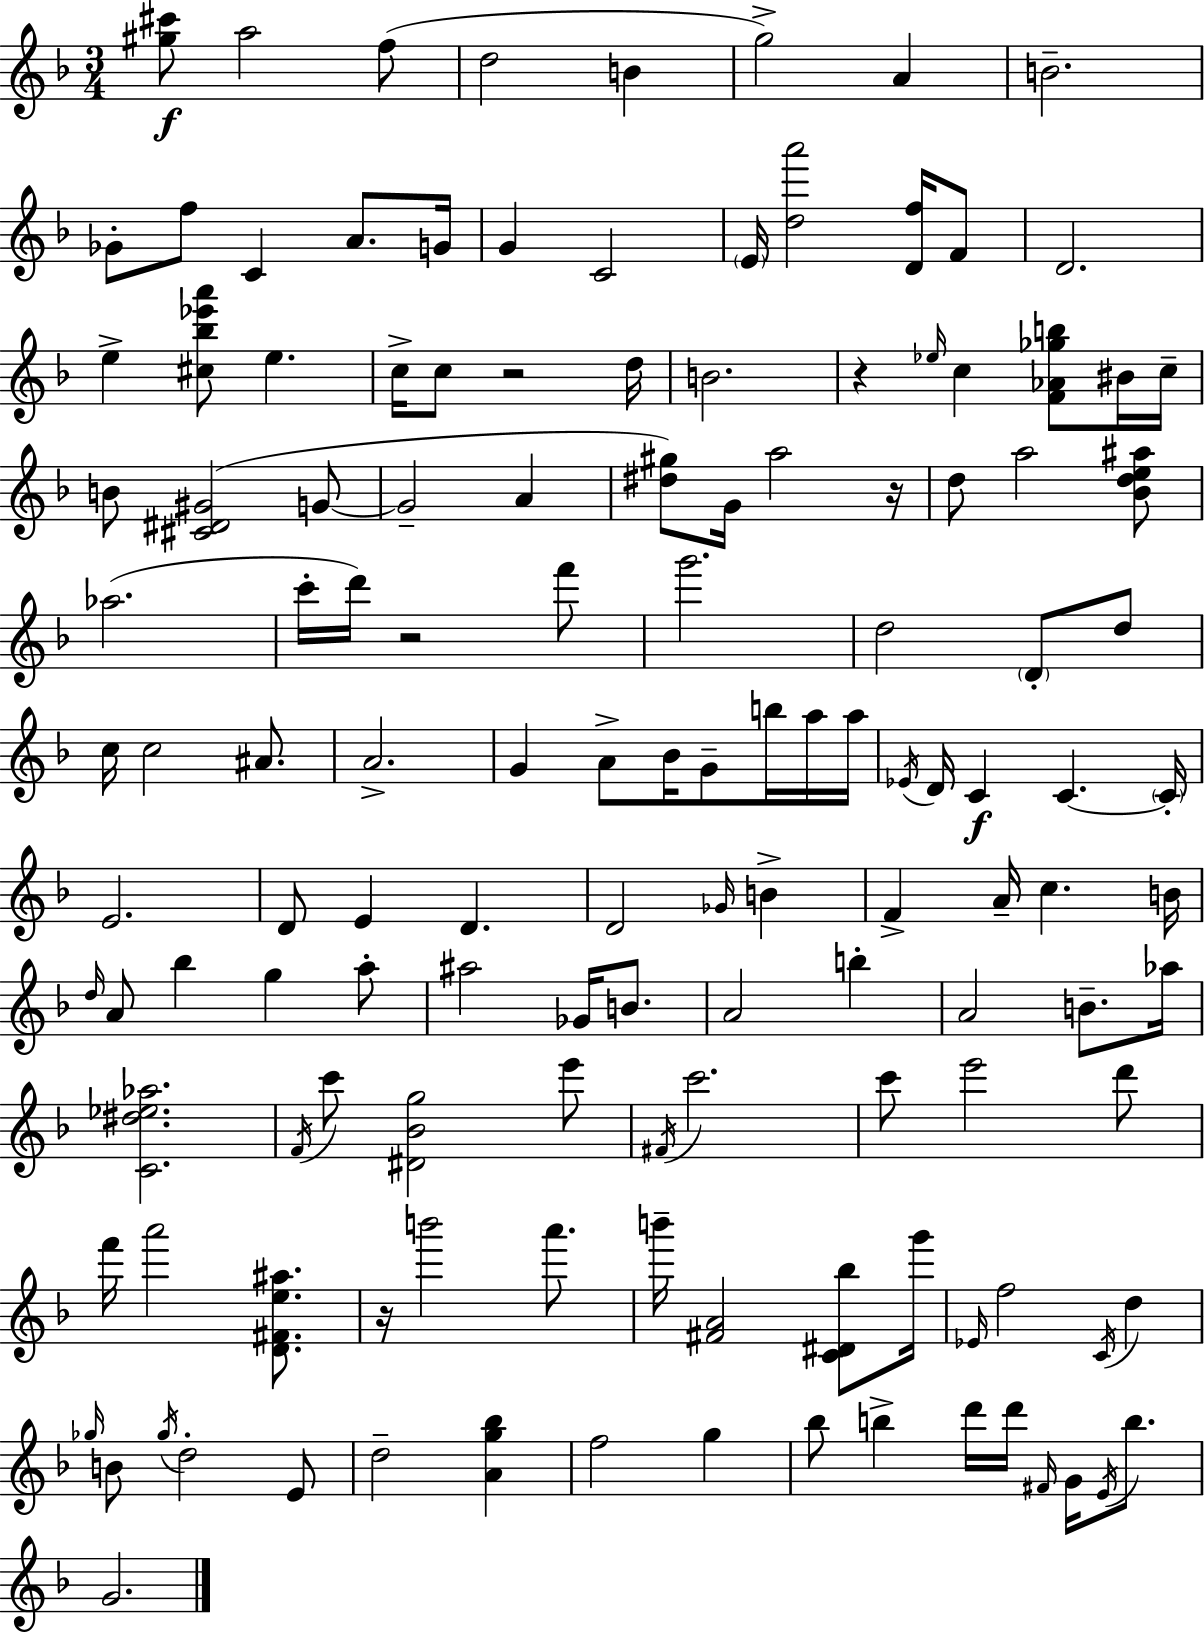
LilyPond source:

{
  \clef treble
  \numericTimeSignature
  \time 3/4
  \key f \major
  <gis'' cis'''>8\f a''2 f''8( | d''2 b'4 | g''2->) a'4 | b'2.-- | \break ges'8-. f''8 c'4 a'8. g'16 | g'4 c'2 | \parenthesize e'16 <d'' a'''>2 <d' f''>16 f'8 | d'2. | \break e''4-> <cis'' bes'' ees''' a'''>8 e''4. | c''16-> c''8 r2 d''16 | b'2. | r4 \grace { ees''16 } c''4 <f' aes' ges'' b''>8 bis'16 c''16-- | \break b'8 <cis' dis' gis'>2( g'8~ | g'2-- a'4 | <dis'' gis''>8) g'16 a''2 r16 | d''8 a''2 <bes' d'' e'' ais''>8 | \break aes''2.( | c'''16-. d'''16) r2 f'''8 | g'''2. | d''2 \parenthesize d'8-. d''8 | \break c''16 c''2 ais'8. | a'2.-> | g'4 a'8-> bes'16 g'8-- b''16 a''16 a''16 | \acciaccatura { ees'16 } d'16 c'4\f c'4.~ \parenthesize c'16-. | \break e'2. | d'8 e'4 d'4. | d'2 \grace { ges'16 } b'4-> | f'4-> a'16-- c''4. b'16 | \break \grace { d''16 } a'8 bes''4 g''4 a''8-. | ais''2 ges'16 b'8. | a'2 b''4-. | a'2 b'8.-- aes''16 | \break <c' dis'' ees'' aes''>2. | \acciaccatura { f'16 } c'''8 <dis' bes' g''>2 e'''8 | \acciaccatura { fis'16 } c'''2. | c'''8 e'''2 d'''8 | \break f'''16 a'''2 <d' fis' e'' ais''>8. | r16 b'''2 a'''8. | b'''16-- <fis' a'>2 <c' dis' bes''>8 g'''16 | \grace { ees'16 } f''2 \acciaccatura { c'16 } d''4 | \break \grace { ges''16 } b'8 \acciaccatura { ges''16 } d''2-. e'8 | d''2-- <a' g'' bes''>4 | f''2 g''4 | bes''8 b''4-> d'''16 d'''16 \grace { fis'16 } g'16 \acciaccatura { e'16 } b''8. | \break g'2. | \bar "|."
}